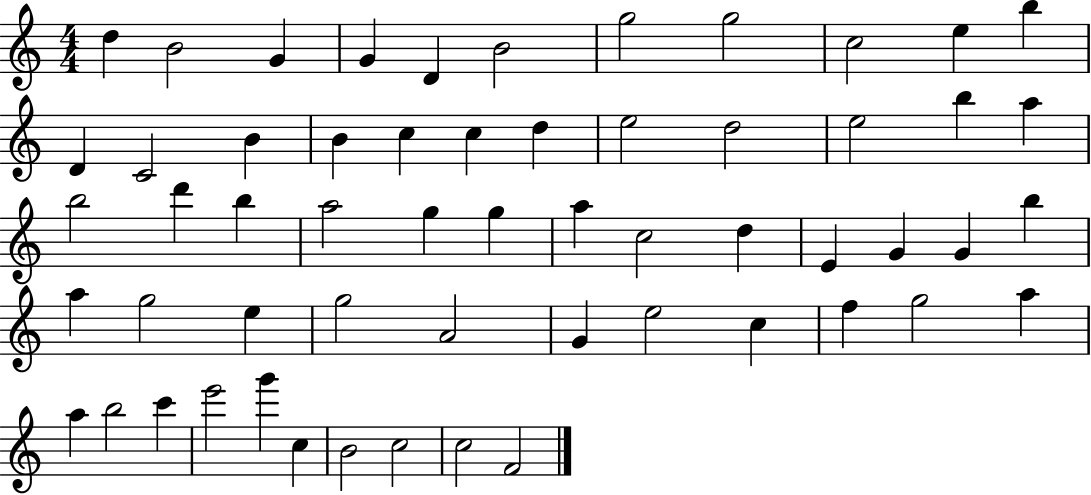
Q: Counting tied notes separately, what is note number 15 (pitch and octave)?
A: B4